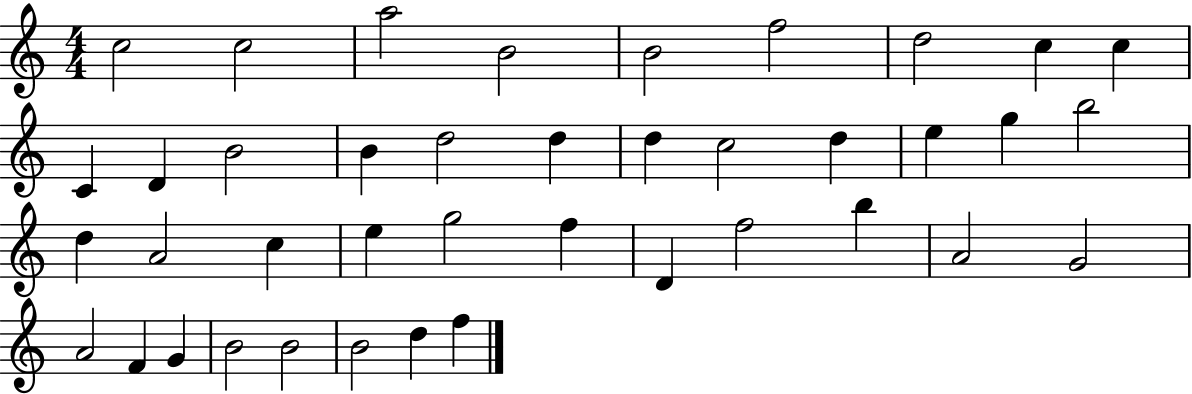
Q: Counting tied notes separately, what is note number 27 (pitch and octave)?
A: F5